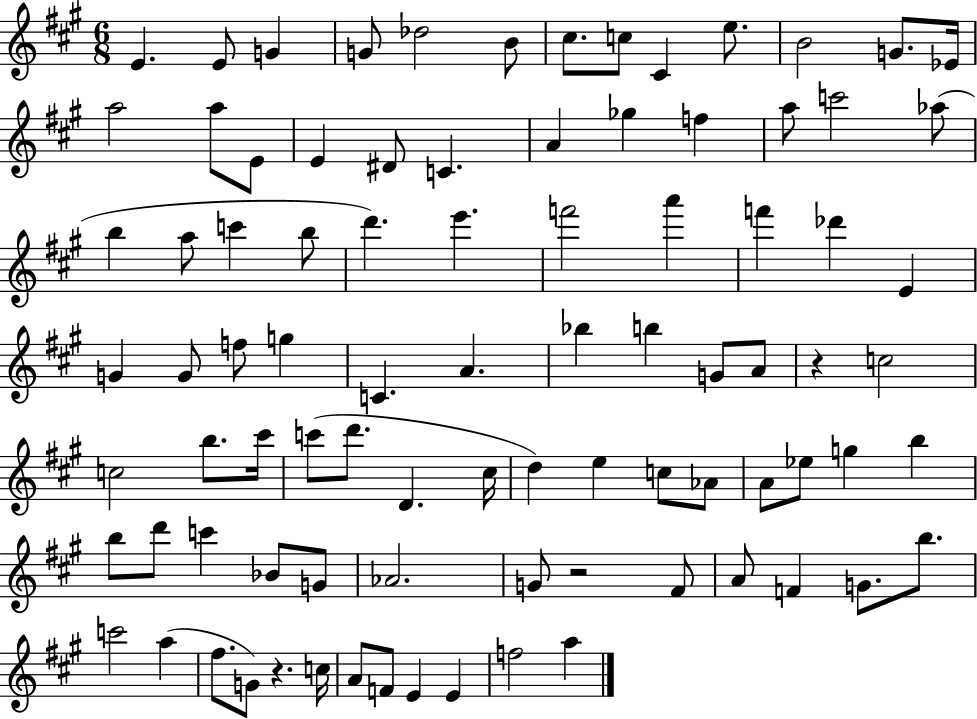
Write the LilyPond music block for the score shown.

{
  \clef treble
  \numericTimeSignature
  \time 6/8
  \key a \major
  e'4. e'8 g'4 | g'8 des''2 b'8 | cis''8. c''8 cis'4 e''8. | b'2 g'8. ees'16 | \break a''2 a''8 e'8 | e'4 dis'8 c'4. | a'4 ges''4 f''4 | a''8 c'''2 aes''8( | \break b''4 a''8 c'''4 b''8 | d'''4.) e'''4. | f'''2 a'''4 | f'''4 des'''4 e'4 | \break g'4 g'8 f''8 g''4 | c'4. a'4. | bes''4 b''4 g'8 a'8 | r4 c''2 | \break c''2 b''8. cis'''16 | c'''8( d'''8. d'4. cis''16 | d''4) e''4 c''8 aes'8 | a'8 ees''8 g''4 b''4 | \break b''8 d'''8 c'''4 bes'8 g'8 | aes'2. | g'8 r2 fis'8 | a'8 f'4 g'8. b''8. | \break c'''2 a''4( | fis''8. g'8) r4. c''16 | a'8 f'8 e'4 e'4 | f''2 a''4 | \break \bar "|."
}